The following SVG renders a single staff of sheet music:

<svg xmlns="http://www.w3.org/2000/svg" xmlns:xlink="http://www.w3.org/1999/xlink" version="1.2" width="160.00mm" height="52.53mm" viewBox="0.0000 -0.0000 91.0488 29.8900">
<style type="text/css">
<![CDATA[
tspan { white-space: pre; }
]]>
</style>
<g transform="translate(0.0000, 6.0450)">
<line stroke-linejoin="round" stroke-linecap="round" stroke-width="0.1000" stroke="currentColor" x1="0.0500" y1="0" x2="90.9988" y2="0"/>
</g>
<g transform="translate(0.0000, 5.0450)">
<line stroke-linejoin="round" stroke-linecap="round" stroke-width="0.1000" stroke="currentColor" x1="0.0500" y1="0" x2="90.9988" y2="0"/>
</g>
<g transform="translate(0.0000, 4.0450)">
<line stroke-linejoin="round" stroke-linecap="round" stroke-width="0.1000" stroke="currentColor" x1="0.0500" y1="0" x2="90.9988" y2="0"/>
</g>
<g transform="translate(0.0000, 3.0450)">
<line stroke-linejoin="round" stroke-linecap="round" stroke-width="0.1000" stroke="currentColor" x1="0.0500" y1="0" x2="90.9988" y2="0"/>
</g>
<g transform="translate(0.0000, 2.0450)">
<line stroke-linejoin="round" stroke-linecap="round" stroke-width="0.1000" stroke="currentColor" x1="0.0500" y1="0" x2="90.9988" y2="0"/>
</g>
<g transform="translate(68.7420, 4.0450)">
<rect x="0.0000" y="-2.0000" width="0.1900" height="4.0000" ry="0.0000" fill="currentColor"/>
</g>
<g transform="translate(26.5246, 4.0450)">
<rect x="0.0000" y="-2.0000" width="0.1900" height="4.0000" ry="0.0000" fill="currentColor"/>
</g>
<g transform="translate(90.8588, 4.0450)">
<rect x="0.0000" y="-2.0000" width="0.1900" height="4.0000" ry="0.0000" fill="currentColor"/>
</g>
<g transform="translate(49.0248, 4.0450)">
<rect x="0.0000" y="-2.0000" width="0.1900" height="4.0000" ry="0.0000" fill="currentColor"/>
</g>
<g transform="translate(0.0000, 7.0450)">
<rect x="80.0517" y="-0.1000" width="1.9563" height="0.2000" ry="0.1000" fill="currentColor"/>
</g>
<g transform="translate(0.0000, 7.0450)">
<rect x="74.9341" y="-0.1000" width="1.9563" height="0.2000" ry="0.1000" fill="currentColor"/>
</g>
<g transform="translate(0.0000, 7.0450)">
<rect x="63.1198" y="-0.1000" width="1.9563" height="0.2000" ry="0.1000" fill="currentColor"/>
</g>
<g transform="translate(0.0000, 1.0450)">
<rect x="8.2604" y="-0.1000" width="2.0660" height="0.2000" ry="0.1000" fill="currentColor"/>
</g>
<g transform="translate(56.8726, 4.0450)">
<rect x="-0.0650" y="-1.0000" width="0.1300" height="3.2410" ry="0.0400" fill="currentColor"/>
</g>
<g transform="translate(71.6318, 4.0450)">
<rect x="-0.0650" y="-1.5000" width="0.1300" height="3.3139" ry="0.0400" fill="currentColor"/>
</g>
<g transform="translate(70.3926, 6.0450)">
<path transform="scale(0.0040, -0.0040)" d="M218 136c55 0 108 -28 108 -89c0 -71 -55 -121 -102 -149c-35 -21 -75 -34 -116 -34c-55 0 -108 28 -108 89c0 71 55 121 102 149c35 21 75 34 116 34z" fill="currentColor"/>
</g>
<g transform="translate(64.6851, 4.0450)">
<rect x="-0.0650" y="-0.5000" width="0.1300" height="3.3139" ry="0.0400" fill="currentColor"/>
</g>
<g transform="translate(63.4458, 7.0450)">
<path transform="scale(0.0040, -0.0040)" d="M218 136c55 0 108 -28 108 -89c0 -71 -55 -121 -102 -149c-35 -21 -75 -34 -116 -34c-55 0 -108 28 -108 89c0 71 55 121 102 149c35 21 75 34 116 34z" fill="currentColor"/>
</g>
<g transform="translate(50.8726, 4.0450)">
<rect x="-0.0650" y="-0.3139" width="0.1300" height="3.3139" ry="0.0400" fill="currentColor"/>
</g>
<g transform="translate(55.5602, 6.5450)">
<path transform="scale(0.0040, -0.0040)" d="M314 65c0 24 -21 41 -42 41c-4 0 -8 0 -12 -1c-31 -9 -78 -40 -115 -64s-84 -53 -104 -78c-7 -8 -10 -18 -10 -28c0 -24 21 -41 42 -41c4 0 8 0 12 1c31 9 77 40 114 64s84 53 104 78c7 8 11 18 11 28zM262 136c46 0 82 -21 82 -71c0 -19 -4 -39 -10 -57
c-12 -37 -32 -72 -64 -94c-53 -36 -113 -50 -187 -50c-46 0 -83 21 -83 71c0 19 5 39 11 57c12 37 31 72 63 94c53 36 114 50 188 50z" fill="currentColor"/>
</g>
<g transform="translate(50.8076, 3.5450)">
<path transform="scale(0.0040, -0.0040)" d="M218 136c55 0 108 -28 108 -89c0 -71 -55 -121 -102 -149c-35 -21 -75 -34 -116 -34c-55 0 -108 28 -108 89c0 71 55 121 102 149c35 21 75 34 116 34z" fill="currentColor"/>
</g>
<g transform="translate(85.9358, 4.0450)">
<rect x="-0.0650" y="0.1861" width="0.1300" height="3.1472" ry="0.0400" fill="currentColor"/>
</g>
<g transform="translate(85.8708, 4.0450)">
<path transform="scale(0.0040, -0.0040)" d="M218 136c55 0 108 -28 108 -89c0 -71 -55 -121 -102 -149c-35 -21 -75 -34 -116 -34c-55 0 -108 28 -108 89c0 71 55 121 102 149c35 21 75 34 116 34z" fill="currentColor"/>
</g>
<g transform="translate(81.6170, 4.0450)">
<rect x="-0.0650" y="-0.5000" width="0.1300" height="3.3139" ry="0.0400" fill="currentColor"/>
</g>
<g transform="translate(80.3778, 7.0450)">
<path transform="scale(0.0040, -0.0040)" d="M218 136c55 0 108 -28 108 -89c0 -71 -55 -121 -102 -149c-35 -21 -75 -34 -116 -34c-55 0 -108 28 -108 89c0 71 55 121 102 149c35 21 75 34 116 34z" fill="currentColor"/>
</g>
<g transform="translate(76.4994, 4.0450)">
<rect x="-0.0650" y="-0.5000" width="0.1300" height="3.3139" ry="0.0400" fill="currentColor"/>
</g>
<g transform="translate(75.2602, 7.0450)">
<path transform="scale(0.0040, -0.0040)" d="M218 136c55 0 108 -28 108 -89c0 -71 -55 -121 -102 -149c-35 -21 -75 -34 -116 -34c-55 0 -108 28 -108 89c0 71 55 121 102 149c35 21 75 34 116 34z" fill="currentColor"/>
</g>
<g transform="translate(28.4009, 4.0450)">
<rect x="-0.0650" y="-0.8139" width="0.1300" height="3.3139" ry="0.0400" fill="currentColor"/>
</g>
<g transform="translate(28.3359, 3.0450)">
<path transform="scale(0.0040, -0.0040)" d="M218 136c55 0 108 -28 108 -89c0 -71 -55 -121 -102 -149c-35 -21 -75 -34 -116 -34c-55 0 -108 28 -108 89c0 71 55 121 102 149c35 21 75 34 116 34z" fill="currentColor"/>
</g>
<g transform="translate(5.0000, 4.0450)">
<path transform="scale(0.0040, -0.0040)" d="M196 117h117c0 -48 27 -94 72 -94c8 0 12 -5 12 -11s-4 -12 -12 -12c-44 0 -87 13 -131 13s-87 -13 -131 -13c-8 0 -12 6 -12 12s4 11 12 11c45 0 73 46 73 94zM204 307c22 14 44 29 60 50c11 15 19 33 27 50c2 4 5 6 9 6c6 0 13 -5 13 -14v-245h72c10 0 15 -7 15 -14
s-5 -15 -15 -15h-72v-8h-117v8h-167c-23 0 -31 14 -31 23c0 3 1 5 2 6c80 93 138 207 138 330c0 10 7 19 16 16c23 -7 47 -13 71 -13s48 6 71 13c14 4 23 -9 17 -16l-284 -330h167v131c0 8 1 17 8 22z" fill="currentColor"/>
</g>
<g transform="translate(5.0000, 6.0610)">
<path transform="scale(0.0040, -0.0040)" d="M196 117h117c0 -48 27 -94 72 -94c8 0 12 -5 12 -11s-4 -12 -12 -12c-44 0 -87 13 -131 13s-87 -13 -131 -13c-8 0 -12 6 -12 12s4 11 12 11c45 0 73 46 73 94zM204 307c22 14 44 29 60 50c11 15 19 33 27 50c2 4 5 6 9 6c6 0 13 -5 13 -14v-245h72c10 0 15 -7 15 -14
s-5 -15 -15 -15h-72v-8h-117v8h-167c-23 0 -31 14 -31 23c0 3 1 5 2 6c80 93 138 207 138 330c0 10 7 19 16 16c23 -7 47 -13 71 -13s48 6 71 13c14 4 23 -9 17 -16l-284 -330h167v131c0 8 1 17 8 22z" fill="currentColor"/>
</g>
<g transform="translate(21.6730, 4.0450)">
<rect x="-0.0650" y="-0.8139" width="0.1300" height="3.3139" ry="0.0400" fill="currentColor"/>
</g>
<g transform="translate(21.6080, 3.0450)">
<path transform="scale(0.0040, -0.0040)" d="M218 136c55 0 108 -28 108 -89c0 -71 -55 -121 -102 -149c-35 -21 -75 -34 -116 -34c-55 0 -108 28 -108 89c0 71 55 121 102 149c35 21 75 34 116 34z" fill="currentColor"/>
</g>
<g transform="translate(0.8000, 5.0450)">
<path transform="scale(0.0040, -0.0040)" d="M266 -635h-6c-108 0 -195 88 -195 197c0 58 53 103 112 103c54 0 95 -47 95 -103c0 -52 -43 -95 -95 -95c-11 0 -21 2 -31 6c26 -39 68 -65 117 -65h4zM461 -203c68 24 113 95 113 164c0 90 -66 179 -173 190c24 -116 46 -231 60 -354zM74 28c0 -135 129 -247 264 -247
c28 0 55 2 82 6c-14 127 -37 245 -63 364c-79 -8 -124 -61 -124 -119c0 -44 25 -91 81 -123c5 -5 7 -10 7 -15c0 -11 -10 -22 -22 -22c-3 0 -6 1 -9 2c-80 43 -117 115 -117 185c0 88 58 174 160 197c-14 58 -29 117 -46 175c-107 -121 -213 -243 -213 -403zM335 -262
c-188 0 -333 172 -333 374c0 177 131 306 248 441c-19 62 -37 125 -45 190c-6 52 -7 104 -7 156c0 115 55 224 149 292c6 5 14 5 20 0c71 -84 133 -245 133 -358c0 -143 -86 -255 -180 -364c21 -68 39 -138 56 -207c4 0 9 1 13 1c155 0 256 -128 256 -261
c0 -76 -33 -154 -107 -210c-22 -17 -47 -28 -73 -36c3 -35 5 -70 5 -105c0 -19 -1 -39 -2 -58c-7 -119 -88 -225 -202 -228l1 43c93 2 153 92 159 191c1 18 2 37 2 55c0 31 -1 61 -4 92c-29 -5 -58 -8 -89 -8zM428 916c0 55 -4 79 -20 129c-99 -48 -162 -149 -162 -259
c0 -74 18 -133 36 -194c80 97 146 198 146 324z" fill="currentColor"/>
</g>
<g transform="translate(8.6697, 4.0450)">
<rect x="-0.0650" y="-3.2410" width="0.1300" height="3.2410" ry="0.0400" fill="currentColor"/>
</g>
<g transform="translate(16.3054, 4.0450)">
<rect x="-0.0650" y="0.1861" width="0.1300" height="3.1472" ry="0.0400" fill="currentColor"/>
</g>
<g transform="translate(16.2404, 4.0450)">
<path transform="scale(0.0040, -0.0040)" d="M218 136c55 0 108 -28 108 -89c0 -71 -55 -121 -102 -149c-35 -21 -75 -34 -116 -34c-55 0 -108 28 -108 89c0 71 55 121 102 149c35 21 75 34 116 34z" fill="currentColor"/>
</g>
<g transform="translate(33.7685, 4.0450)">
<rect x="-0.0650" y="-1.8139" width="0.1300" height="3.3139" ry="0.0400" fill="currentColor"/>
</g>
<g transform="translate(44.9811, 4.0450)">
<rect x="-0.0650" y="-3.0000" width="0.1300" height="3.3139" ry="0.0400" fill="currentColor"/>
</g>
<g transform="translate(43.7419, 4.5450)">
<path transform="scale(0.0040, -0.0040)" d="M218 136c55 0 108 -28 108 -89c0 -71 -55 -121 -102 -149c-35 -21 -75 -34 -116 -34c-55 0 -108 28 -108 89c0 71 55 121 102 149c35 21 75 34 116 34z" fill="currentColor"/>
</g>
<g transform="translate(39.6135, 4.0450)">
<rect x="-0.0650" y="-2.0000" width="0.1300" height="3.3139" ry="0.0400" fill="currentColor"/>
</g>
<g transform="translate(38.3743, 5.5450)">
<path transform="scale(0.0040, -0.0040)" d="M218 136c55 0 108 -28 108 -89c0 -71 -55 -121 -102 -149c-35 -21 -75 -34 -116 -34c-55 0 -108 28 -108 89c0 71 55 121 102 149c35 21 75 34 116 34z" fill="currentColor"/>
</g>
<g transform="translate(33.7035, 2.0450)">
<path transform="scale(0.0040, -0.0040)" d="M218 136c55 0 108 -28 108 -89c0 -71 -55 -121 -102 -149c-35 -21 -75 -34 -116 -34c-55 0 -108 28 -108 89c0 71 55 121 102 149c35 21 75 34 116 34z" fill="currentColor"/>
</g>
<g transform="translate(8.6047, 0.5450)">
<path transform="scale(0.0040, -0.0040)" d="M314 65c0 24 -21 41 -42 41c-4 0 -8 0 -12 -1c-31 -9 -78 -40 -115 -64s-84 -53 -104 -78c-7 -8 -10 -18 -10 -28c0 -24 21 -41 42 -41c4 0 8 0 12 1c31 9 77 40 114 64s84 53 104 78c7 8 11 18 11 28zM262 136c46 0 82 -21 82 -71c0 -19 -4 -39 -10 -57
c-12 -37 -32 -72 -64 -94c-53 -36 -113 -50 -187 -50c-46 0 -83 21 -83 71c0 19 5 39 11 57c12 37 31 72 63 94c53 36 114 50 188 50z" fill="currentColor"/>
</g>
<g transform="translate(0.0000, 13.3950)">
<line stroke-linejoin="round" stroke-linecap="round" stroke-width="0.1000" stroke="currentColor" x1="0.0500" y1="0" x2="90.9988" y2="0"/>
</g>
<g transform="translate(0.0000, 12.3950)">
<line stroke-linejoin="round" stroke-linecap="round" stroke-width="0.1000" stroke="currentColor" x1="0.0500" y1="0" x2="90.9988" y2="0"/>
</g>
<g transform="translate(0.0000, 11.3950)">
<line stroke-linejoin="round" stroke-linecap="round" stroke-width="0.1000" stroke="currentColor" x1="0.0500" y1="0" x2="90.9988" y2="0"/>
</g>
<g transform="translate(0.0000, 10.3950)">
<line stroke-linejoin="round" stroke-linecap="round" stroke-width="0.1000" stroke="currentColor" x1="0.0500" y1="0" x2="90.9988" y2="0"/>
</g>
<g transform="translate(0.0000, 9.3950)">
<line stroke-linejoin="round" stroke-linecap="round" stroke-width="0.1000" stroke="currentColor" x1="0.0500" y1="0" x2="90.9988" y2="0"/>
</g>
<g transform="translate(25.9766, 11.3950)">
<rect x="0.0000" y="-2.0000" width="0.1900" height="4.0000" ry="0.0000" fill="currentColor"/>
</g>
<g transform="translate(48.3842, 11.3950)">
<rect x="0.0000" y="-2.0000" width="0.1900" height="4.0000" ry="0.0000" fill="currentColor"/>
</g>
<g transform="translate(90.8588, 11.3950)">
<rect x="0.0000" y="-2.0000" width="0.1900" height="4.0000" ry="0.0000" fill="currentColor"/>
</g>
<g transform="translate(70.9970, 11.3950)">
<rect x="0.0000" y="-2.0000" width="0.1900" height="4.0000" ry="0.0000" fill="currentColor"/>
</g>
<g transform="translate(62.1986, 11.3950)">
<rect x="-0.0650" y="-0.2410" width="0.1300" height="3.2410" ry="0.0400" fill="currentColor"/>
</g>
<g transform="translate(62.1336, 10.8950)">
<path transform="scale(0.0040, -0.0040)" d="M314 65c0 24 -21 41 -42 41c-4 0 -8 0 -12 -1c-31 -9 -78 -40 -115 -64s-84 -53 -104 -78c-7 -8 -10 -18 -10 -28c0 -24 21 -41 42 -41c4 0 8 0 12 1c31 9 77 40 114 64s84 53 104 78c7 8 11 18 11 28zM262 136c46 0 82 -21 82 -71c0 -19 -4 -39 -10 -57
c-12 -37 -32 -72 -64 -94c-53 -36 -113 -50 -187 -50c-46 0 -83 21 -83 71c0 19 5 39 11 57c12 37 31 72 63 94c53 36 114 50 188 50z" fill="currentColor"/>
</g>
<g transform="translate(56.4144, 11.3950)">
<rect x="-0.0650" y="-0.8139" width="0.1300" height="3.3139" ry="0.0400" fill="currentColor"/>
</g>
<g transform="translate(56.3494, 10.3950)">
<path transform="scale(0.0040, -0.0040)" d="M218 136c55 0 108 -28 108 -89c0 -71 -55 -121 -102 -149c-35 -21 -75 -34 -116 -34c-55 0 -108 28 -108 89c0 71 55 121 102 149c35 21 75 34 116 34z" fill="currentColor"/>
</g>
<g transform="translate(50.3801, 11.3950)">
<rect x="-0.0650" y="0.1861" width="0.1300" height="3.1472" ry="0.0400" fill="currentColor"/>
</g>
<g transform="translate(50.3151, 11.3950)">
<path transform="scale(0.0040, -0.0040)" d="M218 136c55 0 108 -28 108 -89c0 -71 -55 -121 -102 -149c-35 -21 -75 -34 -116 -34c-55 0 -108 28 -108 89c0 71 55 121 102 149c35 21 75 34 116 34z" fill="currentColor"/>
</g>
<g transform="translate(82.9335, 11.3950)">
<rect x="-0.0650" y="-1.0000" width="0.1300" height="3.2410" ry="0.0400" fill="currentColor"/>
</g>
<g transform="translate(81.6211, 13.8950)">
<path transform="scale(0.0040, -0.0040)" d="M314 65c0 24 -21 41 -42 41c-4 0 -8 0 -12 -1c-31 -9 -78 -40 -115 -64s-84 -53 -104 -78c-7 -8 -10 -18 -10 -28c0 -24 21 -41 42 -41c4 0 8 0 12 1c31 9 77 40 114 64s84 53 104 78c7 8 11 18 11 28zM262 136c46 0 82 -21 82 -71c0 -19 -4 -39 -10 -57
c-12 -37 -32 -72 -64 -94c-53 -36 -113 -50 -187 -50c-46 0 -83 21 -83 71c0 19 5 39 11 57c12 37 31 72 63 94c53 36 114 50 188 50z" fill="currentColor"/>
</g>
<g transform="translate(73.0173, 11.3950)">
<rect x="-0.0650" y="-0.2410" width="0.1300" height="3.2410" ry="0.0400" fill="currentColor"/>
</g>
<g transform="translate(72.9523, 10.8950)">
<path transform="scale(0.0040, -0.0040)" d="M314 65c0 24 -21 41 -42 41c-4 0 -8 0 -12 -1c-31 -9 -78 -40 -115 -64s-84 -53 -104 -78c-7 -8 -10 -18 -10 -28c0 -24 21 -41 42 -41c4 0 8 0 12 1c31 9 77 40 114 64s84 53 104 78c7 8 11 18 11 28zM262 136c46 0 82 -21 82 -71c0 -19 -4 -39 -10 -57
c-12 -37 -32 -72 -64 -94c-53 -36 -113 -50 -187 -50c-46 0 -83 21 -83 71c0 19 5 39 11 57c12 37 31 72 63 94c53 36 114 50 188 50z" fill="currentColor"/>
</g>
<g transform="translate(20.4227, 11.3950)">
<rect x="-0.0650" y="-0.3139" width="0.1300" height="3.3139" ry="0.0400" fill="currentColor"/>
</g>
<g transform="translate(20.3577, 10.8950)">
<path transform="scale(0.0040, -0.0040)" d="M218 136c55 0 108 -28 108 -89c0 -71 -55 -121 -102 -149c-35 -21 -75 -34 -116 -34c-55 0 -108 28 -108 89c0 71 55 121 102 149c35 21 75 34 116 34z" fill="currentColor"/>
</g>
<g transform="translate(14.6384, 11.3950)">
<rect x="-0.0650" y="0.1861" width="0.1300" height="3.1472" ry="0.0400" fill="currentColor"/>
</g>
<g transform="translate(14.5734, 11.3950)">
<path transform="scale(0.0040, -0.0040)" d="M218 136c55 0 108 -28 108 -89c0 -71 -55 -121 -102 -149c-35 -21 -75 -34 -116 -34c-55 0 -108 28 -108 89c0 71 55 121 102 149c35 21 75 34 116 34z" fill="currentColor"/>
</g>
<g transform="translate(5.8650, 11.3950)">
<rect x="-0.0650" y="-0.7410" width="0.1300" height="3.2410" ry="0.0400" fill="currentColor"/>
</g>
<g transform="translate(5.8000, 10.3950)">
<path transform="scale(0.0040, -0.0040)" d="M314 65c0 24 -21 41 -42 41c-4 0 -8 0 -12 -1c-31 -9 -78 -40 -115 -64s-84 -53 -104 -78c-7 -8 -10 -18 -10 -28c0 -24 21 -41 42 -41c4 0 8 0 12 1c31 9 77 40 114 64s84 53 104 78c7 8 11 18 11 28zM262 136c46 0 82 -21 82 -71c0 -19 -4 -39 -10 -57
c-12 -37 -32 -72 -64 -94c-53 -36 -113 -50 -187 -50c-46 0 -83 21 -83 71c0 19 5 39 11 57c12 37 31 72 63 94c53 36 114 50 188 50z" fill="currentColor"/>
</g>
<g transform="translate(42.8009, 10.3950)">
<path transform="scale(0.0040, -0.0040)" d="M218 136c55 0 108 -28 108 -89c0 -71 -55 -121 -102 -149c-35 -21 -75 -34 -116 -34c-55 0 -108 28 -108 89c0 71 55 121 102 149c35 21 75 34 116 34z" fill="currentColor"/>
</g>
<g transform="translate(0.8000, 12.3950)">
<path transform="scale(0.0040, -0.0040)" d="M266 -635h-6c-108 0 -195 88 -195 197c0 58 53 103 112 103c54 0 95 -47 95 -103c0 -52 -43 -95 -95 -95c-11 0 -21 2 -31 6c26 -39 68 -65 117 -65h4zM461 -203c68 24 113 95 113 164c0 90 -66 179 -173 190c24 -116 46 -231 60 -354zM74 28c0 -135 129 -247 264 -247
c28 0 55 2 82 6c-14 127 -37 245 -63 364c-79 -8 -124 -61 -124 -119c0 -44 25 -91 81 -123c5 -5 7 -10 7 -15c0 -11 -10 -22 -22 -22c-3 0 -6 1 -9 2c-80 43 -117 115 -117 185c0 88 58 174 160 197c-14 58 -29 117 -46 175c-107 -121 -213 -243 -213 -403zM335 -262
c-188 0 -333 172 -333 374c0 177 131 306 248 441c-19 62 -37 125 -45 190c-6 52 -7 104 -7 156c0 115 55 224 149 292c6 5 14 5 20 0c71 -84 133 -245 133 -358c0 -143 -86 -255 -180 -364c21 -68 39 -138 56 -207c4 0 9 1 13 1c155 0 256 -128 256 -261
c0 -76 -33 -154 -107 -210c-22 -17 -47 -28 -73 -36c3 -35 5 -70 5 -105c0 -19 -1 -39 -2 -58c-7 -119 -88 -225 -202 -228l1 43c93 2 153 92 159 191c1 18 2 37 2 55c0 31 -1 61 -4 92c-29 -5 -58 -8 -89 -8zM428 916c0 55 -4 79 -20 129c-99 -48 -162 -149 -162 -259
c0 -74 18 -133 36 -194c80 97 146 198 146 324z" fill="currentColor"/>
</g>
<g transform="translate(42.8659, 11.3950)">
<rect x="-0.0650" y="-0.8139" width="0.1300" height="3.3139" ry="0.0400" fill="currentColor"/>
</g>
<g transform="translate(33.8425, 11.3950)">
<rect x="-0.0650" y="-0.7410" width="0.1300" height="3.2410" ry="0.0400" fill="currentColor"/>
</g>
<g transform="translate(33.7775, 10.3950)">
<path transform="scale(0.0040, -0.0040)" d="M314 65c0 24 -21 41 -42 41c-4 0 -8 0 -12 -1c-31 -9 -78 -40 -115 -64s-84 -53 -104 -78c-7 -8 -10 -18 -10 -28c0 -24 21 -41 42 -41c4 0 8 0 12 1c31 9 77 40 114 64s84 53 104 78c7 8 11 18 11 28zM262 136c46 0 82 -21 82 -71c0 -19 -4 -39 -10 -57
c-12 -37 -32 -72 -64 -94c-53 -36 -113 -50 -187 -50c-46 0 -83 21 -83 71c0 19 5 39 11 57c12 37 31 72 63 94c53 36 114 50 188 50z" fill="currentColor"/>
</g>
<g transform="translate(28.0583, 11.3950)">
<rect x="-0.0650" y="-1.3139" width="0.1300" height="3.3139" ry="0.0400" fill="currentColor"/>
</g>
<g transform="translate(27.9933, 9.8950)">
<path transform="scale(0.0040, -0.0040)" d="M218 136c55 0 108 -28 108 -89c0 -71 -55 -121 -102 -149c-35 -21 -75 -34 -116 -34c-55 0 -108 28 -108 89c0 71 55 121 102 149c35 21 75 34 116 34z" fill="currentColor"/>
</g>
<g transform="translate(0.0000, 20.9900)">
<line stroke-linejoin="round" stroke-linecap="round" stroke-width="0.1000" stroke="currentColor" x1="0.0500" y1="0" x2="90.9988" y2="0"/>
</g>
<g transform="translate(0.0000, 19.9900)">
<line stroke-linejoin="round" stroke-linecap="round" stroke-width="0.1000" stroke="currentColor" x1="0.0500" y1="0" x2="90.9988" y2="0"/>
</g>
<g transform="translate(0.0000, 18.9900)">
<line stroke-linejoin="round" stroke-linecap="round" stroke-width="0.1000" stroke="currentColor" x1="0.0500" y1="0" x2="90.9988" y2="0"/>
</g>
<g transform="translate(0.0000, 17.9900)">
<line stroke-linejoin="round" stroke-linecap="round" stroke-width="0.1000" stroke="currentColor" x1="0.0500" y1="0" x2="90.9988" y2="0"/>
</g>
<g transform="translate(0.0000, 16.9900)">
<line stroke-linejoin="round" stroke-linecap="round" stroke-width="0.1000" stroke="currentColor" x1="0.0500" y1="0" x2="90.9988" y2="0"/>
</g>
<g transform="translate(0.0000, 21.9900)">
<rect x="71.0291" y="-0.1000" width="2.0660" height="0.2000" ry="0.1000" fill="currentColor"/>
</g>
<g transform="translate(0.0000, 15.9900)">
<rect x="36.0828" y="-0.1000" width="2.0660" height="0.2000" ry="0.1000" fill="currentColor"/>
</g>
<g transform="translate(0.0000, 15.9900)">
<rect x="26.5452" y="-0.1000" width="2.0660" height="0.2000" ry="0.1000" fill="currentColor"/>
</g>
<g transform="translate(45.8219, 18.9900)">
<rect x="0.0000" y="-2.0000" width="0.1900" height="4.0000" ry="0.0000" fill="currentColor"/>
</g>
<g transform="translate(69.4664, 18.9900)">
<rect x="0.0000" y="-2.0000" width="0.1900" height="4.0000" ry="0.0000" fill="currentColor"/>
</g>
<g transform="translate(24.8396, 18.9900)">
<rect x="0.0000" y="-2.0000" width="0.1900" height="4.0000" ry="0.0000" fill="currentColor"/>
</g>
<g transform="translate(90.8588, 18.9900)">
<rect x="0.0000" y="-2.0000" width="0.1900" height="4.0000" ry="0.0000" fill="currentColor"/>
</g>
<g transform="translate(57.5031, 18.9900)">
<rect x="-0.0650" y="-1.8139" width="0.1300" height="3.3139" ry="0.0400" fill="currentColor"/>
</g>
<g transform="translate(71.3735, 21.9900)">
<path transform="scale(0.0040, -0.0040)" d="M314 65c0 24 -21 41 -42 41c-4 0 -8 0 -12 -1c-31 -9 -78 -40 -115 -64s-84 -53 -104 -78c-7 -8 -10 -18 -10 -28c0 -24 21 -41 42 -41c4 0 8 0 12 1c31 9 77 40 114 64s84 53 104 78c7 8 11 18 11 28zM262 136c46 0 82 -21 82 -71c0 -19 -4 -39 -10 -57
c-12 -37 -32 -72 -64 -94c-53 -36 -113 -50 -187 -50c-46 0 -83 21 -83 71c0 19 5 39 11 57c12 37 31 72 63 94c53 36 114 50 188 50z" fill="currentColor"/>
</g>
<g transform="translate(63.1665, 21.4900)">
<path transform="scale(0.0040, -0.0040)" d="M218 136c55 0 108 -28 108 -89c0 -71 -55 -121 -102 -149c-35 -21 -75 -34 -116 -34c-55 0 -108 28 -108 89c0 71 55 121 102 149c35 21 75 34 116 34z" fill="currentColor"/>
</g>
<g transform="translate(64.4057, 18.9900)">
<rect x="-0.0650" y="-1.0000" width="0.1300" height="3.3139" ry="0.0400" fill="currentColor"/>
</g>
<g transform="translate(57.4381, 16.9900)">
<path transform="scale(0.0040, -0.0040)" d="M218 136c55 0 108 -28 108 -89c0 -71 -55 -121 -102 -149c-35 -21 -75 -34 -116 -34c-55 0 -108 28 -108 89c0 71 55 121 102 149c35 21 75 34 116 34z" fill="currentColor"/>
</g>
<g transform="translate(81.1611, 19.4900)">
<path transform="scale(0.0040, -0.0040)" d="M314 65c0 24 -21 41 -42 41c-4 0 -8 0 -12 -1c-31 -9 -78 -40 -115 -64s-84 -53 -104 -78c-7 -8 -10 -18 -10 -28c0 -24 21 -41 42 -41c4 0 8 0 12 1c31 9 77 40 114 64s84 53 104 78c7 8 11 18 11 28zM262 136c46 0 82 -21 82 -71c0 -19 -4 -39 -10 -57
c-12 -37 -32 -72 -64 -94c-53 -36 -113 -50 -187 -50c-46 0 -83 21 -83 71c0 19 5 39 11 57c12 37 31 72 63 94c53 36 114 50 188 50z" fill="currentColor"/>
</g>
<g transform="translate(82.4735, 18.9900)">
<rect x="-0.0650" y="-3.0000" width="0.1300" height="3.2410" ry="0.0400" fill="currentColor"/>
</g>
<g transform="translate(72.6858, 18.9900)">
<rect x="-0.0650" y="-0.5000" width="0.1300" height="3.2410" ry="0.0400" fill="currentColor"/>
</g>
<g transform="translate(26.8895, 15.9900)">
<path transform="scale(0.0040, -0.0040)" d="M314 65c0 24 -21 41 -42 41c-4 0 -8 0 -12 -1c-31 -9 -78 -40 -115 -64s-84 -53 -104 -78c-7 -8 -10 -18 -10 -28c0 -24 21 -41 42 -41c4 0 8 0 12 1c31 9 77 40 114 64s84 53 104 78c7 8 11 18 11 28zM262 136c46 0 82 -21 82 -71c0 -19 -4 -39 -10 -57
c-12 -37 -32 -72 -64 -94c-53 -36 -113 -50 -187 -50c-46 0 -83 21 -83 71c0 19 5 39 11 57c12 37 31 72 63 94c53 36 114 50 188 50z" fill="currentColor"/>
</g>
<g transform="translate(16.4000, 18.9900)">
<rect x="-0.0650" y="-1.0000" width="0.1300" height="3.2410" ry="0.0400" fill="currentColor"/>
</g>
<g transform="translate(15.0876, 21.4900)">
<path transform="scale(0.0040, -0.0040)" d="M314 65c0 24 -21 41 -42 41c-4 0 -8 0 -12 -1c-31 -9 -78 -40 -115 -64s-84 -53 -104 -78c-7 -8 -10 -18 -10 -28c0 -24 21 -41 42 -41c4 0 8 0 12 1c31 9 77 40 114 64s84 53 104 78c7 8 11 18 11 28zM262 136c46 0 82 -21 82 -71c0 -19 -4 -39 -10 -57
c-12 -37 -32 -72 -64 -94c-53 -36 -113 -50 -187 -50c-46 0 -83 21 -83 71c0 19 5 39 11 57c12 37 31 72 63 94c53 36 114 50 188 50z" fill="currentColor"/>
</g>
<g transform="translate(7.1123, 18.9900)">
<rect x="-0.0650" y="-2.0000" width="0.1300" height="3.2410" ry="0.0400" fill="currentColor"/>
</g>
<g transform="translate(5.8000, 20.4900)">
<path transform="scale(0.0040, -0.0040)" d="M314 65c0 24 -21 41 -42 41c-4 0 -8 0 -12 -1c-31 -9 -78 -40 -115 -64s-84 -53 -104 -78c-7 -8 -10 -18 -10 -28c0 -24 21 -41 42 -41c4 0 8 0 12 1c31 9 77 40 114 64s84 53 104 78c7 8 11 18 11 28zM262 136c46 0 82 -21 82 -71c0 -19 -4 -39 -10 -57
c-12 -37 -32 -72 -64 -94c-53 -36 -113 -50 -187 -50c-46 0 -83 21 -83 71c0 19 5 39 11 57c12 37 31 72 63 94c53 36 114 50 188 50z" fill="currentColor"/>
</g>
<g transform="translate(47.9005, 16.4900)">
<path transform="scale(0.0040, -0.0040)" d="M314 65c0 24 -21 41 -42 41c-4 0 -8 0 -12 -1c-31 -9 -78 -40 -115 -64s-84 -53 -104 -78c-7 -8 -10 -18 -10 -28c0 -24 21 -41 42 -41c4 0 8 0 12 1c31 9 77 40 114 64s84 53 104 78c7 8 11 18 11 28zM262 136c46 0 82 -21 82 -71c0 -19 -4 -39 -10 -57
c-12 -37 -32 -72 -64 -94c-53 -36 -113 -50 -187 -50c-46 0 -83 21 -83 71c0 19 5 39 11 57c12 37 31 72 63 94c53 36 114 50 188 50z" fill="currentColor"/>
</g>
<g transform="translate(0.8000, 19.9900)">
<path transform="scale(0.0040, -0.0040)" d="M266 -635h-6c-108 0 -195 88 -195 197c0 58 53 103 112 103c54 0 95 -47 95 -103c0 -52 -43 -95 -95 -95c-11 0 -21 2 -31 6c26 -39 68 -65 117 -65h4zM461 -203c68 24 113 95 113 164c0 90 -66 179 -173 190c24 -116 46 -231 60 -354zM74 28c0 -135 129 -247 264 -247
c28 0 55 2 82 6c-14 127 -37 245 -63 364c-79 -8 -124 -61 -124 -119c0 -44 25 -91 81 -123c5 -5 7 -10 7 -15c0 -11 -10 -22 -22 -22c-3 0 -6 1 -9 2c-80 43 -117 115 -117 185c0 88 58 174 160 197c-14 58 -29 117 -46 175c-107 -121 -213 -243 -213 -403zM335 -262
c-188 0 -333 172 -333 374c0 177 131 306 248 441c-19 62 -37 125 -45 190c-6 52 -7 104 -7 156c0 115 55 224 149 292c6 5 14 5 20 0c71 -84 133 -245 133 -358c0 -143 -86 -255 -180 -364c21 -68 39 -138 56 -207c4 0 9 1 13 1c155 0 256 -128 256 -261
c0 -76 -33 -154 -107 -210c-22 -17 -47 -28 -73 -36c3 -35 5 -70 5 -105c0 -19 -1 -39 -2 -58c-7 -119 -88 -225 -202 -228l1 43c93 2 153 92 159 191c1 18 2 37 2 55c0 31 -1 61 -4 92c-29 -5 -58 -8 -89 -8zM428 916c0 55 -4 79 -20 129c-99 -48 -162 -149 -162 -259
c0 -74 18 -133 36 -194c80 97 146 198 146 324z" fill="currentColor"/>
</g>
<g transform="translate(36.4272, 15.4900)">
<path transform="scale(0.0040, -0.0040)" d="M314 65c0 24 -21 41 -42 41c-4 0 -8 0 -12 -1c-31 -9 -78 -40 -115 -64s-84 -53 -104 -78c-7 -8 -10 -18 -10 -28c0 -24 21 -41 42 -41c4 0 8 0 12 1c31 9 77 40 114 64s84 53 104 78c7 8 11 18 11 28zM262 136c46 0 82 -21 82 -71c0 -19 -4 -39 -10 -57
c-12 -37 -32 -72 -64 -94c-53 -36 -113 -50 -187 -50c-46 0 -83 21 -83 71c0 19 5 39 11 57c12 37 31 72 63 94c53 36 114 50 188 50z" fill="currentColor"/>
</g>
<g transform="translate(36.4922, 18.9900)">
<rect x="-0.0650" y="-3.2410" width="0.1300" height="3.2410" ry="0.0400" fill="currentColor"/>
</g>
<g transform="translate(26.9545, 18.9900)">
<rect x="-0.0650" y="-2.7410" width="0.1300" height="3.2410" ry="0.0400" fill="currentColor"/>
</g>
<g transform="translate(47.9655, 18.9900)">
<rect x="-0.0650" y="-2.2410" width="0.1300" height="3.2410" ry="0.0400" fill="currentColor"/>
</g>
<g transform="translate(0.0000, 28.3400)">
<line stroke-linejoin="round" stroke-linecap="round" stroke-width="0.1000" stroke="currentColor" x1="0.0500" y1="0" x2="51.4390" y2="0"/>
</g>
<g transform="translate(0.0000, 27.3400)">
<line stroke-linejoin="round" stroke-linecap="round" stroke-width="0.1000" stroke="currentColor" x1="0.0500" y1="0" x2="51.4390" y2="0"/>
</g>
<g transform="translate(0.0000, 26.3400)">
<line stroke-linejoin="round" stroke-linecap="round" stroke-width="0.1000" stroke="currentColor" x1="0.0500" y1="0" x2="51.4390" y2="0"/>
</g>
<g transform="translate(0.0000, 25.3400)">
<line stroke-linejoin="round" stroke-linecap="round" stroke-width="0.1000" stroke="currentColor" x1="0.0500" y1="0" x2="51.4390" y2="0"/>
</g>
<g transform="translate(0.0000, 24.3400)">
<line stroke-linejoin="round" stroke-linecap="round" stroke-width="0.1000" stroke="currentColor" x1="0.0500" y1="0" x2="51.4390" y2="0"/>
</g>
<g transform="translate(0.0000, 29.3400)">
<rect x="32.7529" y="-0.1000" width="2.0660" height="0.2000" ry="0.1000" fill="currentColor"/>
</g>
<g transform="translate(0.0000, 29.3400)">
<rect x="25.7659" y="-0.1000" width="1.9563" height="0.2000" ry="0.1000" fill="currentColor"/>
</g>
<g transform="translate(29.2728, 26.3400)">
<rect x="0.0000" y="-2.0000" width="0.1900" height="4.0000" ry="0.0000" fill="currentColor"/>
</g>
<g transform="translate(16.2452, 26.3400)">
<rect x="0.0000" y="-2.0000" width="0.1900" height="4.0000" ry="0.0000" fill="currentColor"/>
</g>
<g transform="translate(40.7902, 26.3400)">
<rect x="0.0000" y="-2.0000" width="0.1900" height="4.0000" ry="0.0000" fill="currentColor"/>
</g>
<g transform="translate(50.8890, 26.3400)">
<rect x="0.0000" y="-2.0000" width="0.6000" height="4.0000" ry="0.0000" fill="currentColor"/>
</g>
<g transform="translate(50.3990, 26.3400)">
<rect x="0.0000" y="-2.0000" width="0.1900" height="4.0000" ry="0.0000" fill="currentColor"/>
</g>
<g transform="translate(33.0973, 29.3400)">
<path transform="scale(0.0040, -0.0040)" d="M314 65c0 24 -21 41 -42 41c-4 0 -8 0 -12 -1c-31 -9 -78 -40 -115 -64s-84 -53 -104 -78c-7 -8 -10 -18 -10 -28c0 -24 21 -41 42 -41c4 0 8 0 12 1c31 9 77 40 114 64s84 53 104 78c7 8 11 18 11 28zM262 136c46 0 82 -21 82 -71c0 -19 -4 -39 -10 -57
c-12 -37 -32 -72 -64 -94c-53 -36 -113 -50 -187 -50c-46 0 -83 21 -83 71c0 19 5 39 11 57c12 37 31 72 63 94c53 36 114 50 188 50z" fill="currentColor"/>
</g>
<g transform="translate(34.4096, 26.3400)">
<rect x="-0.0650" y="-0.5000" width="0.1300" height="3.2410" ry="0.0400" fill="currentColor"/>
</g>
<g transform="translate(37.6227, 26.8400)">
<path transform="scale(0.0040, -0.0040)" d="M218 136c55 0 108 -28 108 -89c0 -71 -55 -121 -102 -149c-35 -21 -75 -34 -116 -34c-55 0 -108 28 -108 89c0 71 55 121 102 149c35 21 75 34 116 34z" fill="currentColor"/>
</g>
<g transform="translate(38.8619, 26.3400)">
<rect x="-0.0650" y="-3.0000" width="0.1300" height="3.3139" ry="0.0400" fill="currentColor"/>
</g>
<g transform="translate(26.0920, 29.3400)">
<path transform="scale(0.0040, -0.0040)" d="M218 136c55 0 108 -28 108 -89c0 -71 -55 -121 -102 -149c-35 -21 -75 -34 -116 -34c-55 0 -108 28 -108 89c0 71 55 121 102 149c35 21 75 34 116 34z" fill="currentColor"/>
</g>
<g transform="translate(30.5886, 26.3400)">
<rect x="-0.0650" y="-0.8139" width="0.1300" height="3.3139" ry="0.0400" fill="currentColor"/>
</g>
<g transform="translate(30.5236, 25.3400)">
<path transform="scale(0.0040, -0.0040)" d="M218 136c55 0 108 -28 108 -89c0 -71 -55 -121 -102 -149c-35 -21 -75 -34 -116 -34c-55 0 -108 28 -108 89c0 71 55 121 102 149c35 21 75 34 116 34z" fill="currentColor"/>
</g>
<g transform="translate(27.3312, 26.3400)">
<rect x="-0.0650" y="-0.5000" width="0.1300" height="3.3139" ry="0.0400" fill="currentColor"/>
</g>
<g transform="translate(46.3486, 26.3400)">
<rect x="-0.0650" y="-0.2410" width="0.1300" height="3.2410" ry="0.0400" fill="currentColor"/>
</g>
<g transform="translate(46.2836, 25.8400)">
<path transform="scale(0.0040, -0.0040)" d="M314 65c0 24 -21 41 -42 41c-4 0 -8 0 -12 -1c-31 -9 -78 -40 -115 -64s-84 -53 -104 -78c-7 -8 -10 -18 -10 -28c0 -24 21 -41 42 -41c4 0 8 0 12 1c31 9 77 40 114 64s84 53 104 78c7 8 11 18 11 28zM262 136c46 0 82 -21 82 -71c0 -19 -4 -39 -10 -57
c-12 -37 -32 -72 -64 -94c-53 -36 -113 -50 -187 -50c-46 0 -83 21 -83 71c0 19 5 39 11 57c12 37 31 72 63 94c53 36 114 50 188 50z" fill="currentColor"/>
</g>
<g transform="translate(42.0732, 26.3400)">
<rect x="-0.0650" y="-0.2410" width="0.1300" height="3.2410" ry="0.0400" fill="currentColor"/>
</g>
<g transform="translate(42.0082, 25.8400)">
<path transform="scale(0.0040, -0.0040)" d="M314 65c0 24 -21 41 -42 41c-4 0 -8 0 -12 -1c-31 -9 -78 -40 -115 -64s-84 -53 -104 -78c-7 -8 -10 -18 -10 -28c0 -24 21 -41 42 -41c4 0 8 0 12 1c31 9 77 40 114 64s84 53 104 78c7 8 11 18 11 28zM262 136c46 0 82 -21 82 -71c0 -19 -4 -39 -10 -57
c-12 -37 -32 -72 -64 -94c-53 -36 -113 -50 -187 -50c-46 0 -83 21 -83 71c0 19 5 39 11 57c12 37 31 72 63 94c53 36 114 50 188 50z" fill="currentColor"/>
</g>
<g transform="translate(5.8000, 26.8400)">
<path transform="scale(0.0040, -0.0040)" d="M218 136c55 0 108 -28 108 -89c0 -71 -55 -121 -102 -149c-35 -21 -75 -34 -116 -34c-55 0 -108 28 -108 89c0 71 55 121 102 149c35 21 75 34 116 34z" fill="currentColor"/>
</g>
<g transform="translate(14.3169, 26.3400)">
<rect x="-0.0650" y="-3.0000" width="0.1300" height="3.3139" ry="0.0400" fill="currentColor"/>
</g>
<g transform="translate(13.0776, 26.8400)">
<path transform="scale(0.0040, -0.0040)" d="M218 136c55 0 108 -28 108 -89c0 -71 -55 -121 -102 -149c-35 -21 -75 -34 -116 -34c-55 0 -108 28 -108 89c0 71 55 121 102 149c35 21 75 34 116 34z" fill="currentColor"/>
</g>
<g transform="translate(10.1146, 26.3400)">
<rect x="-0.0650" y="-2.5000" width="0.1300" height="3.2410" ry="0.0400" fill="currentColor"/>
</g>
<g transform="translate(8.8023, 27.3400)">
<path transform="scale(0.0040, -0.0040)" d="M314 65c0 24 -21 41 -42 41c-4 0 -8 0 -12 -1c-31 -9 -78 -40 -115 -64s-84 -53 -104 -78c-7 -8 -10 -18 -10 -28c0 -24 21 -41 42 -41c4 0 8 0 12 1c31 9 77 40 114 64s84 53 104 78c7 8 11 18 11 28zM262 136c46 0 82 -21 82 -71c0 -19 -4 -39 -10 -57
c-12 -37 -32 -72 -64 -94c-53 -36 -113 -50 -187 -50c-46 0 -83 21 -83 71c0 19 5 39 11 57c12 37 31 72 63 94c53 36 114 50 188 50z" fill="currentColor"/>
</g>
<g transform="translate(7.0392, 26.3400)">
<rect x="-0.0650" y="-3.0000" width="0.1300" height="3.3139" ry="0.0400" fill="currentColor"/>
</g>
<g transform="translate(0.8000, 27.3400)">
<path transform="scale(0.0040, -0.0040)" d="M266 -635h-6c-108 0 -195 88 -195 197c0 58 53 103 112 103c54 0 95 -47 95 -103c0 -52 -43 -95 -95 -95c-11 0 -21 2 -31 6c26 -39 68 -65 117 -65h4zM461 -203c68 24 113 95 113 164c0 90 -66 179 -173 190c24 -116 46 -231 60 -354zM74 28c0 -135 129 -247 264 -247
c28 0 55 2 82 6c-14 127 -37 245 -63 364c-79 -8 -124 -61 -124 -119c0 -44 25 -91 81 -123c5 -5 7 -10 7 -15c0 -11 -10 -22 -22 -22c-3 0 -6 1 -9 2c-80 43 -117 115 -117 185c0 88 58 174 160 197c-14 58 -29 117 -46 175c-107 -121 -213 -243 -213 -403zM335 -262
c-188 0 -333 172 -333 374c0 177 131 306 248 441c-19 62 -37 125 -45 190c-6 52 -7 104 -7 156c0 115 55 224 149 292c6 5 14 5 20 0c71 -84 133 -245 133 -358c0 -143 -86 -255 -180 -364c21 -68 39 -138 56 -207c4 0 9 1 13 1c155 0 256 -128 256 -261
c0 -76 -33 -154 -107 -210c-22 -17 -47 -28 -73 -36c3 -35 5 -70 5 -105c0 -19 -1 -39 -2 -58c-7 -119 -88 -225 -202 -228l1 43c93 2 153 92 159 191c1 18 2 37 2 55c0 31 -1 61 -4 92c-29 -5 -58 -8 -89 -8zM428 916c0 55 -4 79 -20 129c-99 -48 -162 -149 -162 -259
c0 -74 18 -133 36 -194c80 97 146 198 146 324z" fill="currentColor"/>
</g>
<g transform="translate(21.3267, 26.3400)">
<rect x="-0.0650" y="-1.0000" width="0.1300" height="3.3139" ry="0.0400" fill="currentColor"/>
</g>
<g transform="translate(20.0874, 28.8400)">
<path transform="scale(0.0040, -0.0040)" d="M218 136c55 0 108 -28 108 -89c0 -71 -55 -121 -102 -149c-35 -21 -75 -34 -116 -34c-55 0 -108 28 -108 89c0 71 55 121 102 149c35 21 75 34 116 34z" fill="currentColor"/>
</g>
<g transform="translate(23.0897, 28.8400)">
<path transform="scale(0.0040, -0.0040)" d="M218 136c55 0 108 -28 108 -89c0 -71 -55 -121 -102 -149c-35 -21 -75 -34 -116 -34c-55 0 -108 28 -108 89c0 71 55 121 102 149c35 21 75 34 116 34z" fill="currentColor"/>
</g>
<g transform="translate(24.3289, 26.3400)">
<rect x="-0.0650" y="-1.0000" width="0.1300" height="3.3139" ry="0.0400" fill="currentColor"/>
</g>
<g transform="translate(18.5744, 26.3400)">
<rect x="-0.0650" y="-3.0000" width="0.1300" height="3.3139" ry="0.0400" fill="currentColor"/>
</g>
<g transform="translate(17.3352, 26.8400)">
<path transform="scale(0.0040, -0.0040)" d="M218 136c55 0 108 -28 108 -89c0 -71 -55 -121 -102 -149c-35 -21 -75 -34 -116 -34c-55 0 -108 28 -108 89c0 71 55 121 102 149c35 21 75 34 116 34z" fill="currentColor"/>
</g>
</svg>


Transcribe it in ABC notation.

X:1
T:
M:4/4
L:1/8
K:C
b4 B2 d2 | d2 f2 F2 A2 | c2 D4 C2 | E2 C2 C2 B2 |
d4 B2 c2 | e2 d4 d2 | B2 d2 c4 | c4 D4 |
F4 D4 | a4 b4 | g4 f2 D2 | C4 A4 |
A2 G4 A2 | A2 D2 D2 C2 | d2 C4 A2 | c4 c4 |]